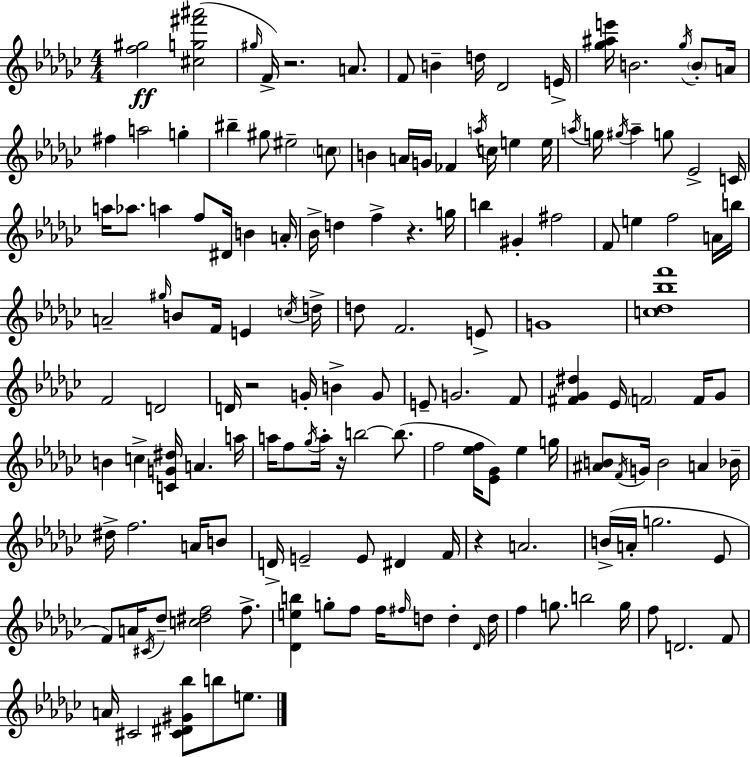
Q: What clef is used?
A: treble